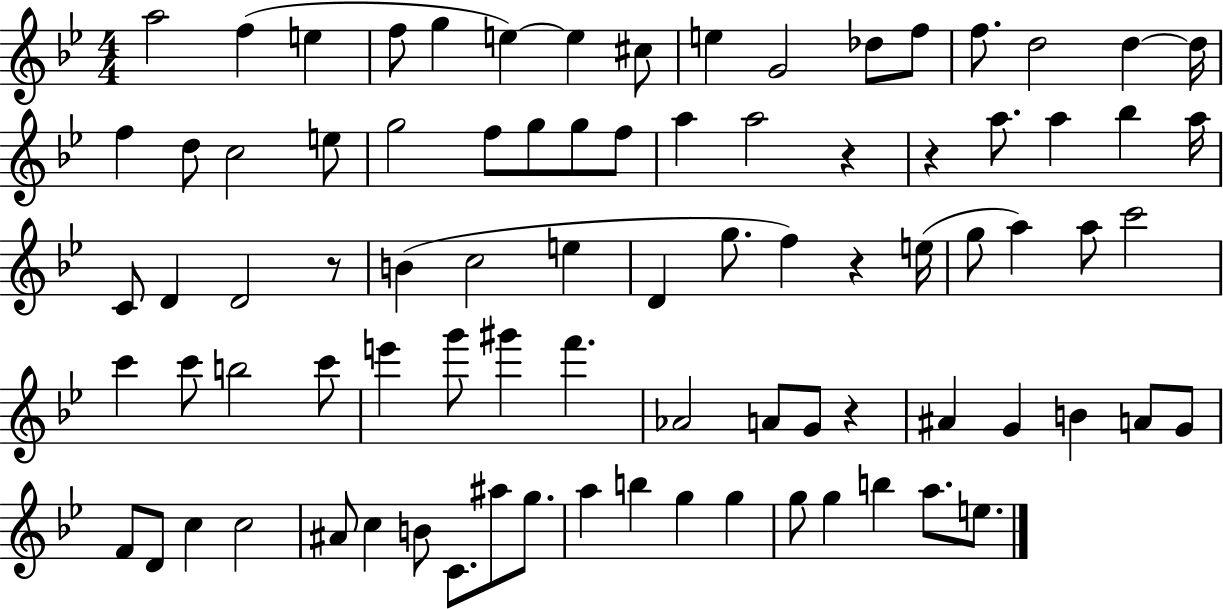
{
  \clef treble
  \numericTimeSignature
  \time 4/4
  \key bes \major
  a''2 f''4( e''4 | f''8 g''4 e''4~) e''4 cis''8 | e''4 g'2 des''8 f''8 | f''8. d''2 d''4~ d''16 | \break f''4 d''8 c''2 e''8 | g''2 f''8 g''8 g''8 f''8 | a''4 a''2 r4 | r4 a''8. a''4 bes''4 a''16 | \break c'8 d'4 d'2 r8 | b'4( c''2 e''4 | d'4 g''8. f''4) r4 e''16( | g''8 a''4) a''8 c'''2 | \break c'''4 c'''8 b''2 c'''8 | e'''4 g'''8 gis'''4 f'''4. | aes'2 a'8 g'8 r4 | ais'4 g'4 b'4 a'8 g'8 | \break f'8 d'8 c''4 c''2 | ais'8 c''4 b'8 c'8. ais''8 g''8. | a''4 b''4 g''4 g''4 | g''8 g''4 b''4 a''8. e''8. | \break \bar "|."
}